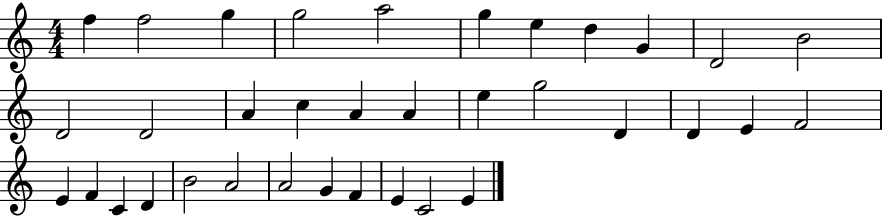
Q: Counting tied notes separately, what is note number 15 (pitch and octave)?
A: C5